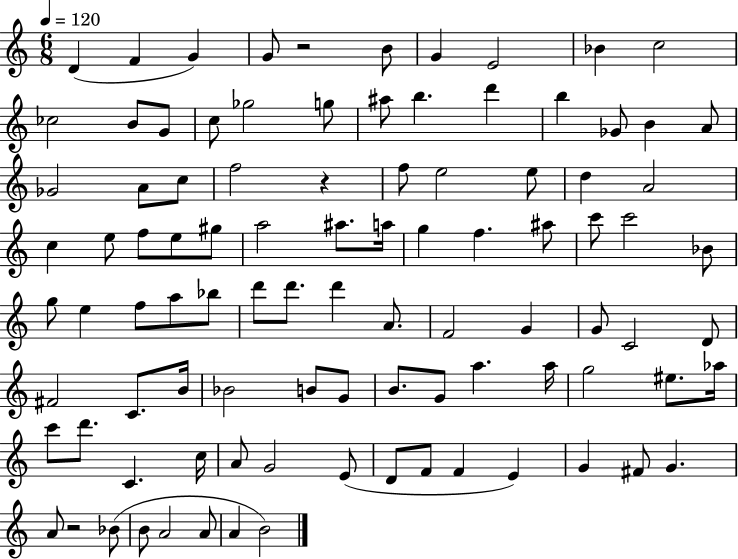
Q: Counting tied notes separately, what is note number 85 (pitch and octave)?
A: F#4